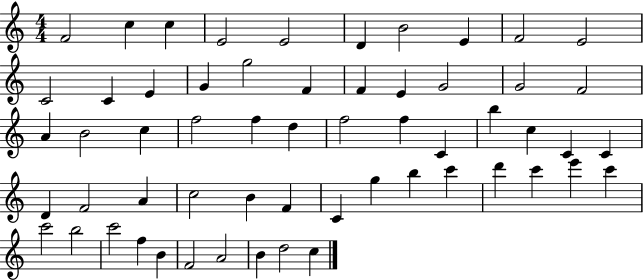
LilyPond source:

{
  \clef treble
  \numericTimeSignature
  \time 4/4
  \key c \major
  f'2 c''4 c''4 | e'2 e'2 | d'4 b'2 e'4 | f'2 e'2 | \break c'2 c'4 e'4 | g'4 g''2 f'4 | f'4 e'4 g'2 | g'2 f'2 | \break a'4 b'2 c''4 | f''2 f''4 d''4 | f''2 f''4 c'4 | b''4 c''4 c'4 c'4 | \break d'4 f'2 a'4 | c''2 b'4 f'4 | c'4 g''4 b''4 c'''4 | d'''4 c'''4 e'''4 c'''4 | \break c'''2 b''2 | c'''2 f''4 b'4 | f'2 a'2 | b'4 d''2 c''4 | \break \bar "|."
}